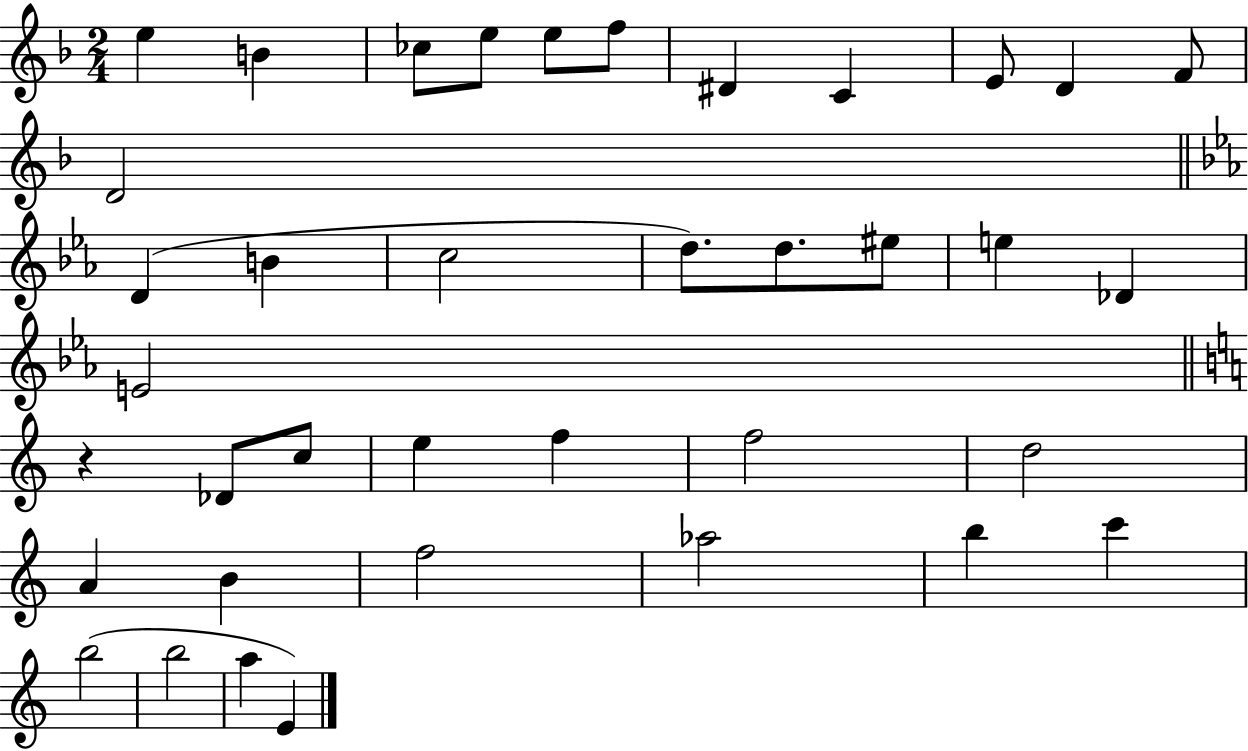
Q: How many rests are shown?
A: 1